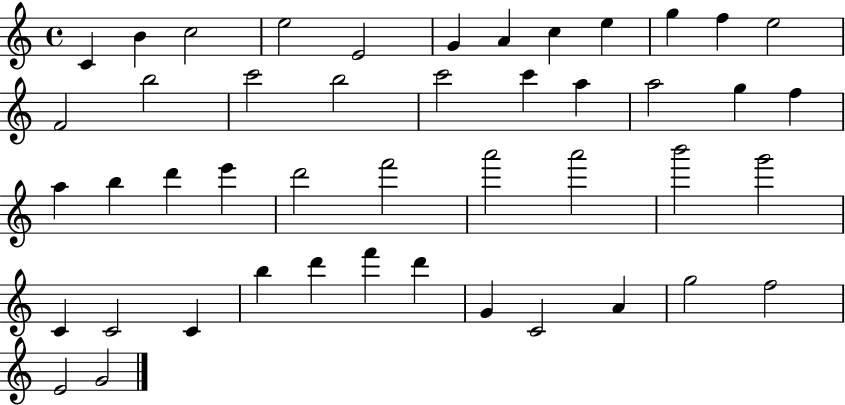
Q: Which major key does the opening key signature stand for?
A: C major